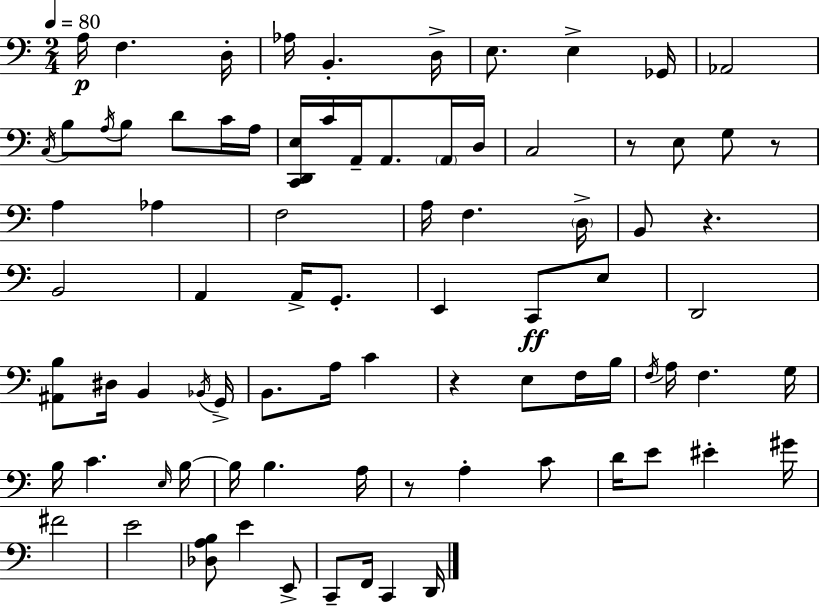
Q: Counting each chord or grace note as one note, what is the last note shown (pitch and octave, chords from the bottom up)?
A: D2